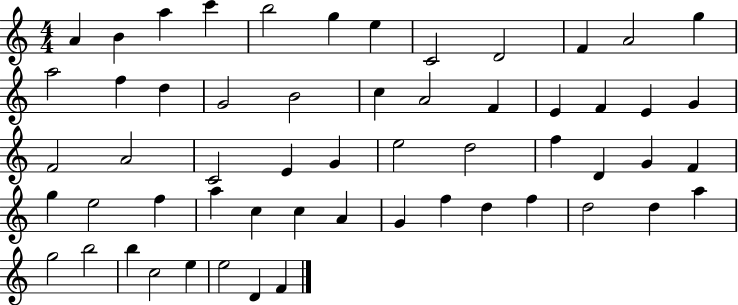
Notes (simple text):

A4/q B4/q A5/q C6/q B5/h G5/q E5/q C4/h D4/h F4/q A4/h G5/q A5/h F5/q D5/q G4/h B4/h C5/q A4/h F4/q E4/q F4/q E4/q G4/q F4/h A4/h C4/h E4/q G4/q E5/h D5/h F5/q D4/q G4/q F4/q G5/q E5/h F5/q A5/q C5/q C5/q A4/q G4/q F5/q D5/q F5/q D5/h D5/q A5/q G5/h B5/h B5/q C5/h E5/q E5/h D4/q F4/q